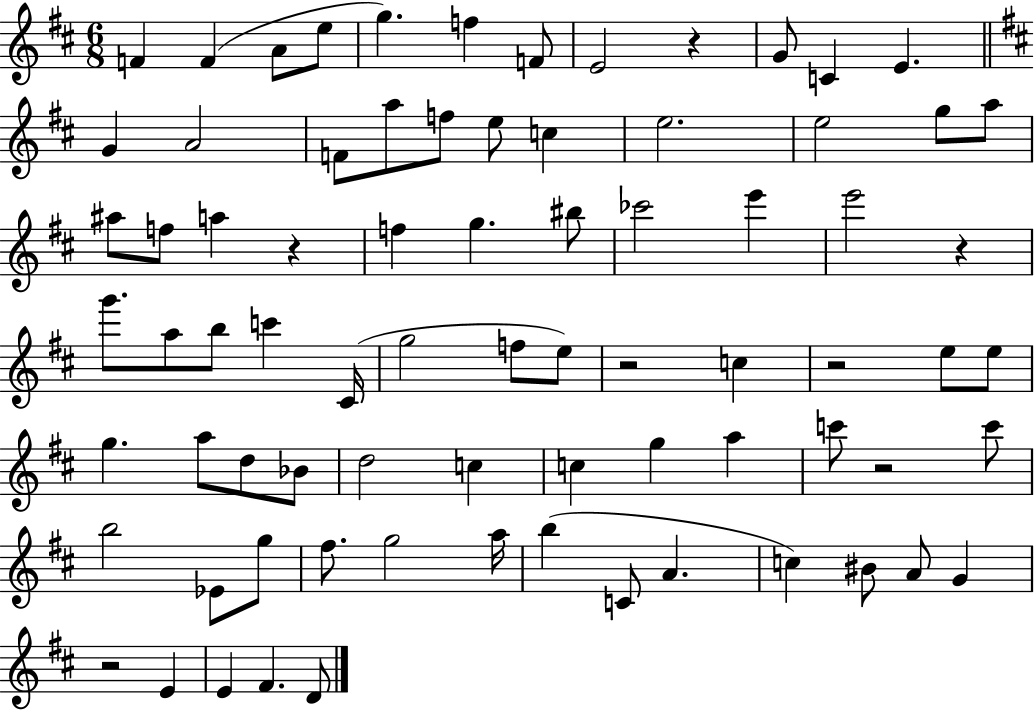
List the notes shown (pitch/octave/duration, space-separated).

F4/q F4/q A4/e E5/e G5/q. F5/q F4/e E4/h R/q G4/e C4/q E4/q. G4/q A4/h F4/e A5/e F5/e E5/e C5/q E5/h. E5/h G5/e A5/e A#5/e F5/e A5/q R/q F5/q G5/q. B#5/e Cb6/h E6/q E6/h R/q G6/e. A5/e B5/e C6/q C#4/s G5/h F5/e E5/e R/h C5/q R/h E5/e E5/e G5/q. A5/e D5/e Bb4/e D5/h C5/q C5/q G5/q A5/q C6/e R/h C6/e B5/h Eb4/e G5/e F#5/e. G5/h A5/s B5/q C4/e A4/q. C5/q B#4/e A4/e G4/q R/h E4/q E4/q F#4/q. D4/e